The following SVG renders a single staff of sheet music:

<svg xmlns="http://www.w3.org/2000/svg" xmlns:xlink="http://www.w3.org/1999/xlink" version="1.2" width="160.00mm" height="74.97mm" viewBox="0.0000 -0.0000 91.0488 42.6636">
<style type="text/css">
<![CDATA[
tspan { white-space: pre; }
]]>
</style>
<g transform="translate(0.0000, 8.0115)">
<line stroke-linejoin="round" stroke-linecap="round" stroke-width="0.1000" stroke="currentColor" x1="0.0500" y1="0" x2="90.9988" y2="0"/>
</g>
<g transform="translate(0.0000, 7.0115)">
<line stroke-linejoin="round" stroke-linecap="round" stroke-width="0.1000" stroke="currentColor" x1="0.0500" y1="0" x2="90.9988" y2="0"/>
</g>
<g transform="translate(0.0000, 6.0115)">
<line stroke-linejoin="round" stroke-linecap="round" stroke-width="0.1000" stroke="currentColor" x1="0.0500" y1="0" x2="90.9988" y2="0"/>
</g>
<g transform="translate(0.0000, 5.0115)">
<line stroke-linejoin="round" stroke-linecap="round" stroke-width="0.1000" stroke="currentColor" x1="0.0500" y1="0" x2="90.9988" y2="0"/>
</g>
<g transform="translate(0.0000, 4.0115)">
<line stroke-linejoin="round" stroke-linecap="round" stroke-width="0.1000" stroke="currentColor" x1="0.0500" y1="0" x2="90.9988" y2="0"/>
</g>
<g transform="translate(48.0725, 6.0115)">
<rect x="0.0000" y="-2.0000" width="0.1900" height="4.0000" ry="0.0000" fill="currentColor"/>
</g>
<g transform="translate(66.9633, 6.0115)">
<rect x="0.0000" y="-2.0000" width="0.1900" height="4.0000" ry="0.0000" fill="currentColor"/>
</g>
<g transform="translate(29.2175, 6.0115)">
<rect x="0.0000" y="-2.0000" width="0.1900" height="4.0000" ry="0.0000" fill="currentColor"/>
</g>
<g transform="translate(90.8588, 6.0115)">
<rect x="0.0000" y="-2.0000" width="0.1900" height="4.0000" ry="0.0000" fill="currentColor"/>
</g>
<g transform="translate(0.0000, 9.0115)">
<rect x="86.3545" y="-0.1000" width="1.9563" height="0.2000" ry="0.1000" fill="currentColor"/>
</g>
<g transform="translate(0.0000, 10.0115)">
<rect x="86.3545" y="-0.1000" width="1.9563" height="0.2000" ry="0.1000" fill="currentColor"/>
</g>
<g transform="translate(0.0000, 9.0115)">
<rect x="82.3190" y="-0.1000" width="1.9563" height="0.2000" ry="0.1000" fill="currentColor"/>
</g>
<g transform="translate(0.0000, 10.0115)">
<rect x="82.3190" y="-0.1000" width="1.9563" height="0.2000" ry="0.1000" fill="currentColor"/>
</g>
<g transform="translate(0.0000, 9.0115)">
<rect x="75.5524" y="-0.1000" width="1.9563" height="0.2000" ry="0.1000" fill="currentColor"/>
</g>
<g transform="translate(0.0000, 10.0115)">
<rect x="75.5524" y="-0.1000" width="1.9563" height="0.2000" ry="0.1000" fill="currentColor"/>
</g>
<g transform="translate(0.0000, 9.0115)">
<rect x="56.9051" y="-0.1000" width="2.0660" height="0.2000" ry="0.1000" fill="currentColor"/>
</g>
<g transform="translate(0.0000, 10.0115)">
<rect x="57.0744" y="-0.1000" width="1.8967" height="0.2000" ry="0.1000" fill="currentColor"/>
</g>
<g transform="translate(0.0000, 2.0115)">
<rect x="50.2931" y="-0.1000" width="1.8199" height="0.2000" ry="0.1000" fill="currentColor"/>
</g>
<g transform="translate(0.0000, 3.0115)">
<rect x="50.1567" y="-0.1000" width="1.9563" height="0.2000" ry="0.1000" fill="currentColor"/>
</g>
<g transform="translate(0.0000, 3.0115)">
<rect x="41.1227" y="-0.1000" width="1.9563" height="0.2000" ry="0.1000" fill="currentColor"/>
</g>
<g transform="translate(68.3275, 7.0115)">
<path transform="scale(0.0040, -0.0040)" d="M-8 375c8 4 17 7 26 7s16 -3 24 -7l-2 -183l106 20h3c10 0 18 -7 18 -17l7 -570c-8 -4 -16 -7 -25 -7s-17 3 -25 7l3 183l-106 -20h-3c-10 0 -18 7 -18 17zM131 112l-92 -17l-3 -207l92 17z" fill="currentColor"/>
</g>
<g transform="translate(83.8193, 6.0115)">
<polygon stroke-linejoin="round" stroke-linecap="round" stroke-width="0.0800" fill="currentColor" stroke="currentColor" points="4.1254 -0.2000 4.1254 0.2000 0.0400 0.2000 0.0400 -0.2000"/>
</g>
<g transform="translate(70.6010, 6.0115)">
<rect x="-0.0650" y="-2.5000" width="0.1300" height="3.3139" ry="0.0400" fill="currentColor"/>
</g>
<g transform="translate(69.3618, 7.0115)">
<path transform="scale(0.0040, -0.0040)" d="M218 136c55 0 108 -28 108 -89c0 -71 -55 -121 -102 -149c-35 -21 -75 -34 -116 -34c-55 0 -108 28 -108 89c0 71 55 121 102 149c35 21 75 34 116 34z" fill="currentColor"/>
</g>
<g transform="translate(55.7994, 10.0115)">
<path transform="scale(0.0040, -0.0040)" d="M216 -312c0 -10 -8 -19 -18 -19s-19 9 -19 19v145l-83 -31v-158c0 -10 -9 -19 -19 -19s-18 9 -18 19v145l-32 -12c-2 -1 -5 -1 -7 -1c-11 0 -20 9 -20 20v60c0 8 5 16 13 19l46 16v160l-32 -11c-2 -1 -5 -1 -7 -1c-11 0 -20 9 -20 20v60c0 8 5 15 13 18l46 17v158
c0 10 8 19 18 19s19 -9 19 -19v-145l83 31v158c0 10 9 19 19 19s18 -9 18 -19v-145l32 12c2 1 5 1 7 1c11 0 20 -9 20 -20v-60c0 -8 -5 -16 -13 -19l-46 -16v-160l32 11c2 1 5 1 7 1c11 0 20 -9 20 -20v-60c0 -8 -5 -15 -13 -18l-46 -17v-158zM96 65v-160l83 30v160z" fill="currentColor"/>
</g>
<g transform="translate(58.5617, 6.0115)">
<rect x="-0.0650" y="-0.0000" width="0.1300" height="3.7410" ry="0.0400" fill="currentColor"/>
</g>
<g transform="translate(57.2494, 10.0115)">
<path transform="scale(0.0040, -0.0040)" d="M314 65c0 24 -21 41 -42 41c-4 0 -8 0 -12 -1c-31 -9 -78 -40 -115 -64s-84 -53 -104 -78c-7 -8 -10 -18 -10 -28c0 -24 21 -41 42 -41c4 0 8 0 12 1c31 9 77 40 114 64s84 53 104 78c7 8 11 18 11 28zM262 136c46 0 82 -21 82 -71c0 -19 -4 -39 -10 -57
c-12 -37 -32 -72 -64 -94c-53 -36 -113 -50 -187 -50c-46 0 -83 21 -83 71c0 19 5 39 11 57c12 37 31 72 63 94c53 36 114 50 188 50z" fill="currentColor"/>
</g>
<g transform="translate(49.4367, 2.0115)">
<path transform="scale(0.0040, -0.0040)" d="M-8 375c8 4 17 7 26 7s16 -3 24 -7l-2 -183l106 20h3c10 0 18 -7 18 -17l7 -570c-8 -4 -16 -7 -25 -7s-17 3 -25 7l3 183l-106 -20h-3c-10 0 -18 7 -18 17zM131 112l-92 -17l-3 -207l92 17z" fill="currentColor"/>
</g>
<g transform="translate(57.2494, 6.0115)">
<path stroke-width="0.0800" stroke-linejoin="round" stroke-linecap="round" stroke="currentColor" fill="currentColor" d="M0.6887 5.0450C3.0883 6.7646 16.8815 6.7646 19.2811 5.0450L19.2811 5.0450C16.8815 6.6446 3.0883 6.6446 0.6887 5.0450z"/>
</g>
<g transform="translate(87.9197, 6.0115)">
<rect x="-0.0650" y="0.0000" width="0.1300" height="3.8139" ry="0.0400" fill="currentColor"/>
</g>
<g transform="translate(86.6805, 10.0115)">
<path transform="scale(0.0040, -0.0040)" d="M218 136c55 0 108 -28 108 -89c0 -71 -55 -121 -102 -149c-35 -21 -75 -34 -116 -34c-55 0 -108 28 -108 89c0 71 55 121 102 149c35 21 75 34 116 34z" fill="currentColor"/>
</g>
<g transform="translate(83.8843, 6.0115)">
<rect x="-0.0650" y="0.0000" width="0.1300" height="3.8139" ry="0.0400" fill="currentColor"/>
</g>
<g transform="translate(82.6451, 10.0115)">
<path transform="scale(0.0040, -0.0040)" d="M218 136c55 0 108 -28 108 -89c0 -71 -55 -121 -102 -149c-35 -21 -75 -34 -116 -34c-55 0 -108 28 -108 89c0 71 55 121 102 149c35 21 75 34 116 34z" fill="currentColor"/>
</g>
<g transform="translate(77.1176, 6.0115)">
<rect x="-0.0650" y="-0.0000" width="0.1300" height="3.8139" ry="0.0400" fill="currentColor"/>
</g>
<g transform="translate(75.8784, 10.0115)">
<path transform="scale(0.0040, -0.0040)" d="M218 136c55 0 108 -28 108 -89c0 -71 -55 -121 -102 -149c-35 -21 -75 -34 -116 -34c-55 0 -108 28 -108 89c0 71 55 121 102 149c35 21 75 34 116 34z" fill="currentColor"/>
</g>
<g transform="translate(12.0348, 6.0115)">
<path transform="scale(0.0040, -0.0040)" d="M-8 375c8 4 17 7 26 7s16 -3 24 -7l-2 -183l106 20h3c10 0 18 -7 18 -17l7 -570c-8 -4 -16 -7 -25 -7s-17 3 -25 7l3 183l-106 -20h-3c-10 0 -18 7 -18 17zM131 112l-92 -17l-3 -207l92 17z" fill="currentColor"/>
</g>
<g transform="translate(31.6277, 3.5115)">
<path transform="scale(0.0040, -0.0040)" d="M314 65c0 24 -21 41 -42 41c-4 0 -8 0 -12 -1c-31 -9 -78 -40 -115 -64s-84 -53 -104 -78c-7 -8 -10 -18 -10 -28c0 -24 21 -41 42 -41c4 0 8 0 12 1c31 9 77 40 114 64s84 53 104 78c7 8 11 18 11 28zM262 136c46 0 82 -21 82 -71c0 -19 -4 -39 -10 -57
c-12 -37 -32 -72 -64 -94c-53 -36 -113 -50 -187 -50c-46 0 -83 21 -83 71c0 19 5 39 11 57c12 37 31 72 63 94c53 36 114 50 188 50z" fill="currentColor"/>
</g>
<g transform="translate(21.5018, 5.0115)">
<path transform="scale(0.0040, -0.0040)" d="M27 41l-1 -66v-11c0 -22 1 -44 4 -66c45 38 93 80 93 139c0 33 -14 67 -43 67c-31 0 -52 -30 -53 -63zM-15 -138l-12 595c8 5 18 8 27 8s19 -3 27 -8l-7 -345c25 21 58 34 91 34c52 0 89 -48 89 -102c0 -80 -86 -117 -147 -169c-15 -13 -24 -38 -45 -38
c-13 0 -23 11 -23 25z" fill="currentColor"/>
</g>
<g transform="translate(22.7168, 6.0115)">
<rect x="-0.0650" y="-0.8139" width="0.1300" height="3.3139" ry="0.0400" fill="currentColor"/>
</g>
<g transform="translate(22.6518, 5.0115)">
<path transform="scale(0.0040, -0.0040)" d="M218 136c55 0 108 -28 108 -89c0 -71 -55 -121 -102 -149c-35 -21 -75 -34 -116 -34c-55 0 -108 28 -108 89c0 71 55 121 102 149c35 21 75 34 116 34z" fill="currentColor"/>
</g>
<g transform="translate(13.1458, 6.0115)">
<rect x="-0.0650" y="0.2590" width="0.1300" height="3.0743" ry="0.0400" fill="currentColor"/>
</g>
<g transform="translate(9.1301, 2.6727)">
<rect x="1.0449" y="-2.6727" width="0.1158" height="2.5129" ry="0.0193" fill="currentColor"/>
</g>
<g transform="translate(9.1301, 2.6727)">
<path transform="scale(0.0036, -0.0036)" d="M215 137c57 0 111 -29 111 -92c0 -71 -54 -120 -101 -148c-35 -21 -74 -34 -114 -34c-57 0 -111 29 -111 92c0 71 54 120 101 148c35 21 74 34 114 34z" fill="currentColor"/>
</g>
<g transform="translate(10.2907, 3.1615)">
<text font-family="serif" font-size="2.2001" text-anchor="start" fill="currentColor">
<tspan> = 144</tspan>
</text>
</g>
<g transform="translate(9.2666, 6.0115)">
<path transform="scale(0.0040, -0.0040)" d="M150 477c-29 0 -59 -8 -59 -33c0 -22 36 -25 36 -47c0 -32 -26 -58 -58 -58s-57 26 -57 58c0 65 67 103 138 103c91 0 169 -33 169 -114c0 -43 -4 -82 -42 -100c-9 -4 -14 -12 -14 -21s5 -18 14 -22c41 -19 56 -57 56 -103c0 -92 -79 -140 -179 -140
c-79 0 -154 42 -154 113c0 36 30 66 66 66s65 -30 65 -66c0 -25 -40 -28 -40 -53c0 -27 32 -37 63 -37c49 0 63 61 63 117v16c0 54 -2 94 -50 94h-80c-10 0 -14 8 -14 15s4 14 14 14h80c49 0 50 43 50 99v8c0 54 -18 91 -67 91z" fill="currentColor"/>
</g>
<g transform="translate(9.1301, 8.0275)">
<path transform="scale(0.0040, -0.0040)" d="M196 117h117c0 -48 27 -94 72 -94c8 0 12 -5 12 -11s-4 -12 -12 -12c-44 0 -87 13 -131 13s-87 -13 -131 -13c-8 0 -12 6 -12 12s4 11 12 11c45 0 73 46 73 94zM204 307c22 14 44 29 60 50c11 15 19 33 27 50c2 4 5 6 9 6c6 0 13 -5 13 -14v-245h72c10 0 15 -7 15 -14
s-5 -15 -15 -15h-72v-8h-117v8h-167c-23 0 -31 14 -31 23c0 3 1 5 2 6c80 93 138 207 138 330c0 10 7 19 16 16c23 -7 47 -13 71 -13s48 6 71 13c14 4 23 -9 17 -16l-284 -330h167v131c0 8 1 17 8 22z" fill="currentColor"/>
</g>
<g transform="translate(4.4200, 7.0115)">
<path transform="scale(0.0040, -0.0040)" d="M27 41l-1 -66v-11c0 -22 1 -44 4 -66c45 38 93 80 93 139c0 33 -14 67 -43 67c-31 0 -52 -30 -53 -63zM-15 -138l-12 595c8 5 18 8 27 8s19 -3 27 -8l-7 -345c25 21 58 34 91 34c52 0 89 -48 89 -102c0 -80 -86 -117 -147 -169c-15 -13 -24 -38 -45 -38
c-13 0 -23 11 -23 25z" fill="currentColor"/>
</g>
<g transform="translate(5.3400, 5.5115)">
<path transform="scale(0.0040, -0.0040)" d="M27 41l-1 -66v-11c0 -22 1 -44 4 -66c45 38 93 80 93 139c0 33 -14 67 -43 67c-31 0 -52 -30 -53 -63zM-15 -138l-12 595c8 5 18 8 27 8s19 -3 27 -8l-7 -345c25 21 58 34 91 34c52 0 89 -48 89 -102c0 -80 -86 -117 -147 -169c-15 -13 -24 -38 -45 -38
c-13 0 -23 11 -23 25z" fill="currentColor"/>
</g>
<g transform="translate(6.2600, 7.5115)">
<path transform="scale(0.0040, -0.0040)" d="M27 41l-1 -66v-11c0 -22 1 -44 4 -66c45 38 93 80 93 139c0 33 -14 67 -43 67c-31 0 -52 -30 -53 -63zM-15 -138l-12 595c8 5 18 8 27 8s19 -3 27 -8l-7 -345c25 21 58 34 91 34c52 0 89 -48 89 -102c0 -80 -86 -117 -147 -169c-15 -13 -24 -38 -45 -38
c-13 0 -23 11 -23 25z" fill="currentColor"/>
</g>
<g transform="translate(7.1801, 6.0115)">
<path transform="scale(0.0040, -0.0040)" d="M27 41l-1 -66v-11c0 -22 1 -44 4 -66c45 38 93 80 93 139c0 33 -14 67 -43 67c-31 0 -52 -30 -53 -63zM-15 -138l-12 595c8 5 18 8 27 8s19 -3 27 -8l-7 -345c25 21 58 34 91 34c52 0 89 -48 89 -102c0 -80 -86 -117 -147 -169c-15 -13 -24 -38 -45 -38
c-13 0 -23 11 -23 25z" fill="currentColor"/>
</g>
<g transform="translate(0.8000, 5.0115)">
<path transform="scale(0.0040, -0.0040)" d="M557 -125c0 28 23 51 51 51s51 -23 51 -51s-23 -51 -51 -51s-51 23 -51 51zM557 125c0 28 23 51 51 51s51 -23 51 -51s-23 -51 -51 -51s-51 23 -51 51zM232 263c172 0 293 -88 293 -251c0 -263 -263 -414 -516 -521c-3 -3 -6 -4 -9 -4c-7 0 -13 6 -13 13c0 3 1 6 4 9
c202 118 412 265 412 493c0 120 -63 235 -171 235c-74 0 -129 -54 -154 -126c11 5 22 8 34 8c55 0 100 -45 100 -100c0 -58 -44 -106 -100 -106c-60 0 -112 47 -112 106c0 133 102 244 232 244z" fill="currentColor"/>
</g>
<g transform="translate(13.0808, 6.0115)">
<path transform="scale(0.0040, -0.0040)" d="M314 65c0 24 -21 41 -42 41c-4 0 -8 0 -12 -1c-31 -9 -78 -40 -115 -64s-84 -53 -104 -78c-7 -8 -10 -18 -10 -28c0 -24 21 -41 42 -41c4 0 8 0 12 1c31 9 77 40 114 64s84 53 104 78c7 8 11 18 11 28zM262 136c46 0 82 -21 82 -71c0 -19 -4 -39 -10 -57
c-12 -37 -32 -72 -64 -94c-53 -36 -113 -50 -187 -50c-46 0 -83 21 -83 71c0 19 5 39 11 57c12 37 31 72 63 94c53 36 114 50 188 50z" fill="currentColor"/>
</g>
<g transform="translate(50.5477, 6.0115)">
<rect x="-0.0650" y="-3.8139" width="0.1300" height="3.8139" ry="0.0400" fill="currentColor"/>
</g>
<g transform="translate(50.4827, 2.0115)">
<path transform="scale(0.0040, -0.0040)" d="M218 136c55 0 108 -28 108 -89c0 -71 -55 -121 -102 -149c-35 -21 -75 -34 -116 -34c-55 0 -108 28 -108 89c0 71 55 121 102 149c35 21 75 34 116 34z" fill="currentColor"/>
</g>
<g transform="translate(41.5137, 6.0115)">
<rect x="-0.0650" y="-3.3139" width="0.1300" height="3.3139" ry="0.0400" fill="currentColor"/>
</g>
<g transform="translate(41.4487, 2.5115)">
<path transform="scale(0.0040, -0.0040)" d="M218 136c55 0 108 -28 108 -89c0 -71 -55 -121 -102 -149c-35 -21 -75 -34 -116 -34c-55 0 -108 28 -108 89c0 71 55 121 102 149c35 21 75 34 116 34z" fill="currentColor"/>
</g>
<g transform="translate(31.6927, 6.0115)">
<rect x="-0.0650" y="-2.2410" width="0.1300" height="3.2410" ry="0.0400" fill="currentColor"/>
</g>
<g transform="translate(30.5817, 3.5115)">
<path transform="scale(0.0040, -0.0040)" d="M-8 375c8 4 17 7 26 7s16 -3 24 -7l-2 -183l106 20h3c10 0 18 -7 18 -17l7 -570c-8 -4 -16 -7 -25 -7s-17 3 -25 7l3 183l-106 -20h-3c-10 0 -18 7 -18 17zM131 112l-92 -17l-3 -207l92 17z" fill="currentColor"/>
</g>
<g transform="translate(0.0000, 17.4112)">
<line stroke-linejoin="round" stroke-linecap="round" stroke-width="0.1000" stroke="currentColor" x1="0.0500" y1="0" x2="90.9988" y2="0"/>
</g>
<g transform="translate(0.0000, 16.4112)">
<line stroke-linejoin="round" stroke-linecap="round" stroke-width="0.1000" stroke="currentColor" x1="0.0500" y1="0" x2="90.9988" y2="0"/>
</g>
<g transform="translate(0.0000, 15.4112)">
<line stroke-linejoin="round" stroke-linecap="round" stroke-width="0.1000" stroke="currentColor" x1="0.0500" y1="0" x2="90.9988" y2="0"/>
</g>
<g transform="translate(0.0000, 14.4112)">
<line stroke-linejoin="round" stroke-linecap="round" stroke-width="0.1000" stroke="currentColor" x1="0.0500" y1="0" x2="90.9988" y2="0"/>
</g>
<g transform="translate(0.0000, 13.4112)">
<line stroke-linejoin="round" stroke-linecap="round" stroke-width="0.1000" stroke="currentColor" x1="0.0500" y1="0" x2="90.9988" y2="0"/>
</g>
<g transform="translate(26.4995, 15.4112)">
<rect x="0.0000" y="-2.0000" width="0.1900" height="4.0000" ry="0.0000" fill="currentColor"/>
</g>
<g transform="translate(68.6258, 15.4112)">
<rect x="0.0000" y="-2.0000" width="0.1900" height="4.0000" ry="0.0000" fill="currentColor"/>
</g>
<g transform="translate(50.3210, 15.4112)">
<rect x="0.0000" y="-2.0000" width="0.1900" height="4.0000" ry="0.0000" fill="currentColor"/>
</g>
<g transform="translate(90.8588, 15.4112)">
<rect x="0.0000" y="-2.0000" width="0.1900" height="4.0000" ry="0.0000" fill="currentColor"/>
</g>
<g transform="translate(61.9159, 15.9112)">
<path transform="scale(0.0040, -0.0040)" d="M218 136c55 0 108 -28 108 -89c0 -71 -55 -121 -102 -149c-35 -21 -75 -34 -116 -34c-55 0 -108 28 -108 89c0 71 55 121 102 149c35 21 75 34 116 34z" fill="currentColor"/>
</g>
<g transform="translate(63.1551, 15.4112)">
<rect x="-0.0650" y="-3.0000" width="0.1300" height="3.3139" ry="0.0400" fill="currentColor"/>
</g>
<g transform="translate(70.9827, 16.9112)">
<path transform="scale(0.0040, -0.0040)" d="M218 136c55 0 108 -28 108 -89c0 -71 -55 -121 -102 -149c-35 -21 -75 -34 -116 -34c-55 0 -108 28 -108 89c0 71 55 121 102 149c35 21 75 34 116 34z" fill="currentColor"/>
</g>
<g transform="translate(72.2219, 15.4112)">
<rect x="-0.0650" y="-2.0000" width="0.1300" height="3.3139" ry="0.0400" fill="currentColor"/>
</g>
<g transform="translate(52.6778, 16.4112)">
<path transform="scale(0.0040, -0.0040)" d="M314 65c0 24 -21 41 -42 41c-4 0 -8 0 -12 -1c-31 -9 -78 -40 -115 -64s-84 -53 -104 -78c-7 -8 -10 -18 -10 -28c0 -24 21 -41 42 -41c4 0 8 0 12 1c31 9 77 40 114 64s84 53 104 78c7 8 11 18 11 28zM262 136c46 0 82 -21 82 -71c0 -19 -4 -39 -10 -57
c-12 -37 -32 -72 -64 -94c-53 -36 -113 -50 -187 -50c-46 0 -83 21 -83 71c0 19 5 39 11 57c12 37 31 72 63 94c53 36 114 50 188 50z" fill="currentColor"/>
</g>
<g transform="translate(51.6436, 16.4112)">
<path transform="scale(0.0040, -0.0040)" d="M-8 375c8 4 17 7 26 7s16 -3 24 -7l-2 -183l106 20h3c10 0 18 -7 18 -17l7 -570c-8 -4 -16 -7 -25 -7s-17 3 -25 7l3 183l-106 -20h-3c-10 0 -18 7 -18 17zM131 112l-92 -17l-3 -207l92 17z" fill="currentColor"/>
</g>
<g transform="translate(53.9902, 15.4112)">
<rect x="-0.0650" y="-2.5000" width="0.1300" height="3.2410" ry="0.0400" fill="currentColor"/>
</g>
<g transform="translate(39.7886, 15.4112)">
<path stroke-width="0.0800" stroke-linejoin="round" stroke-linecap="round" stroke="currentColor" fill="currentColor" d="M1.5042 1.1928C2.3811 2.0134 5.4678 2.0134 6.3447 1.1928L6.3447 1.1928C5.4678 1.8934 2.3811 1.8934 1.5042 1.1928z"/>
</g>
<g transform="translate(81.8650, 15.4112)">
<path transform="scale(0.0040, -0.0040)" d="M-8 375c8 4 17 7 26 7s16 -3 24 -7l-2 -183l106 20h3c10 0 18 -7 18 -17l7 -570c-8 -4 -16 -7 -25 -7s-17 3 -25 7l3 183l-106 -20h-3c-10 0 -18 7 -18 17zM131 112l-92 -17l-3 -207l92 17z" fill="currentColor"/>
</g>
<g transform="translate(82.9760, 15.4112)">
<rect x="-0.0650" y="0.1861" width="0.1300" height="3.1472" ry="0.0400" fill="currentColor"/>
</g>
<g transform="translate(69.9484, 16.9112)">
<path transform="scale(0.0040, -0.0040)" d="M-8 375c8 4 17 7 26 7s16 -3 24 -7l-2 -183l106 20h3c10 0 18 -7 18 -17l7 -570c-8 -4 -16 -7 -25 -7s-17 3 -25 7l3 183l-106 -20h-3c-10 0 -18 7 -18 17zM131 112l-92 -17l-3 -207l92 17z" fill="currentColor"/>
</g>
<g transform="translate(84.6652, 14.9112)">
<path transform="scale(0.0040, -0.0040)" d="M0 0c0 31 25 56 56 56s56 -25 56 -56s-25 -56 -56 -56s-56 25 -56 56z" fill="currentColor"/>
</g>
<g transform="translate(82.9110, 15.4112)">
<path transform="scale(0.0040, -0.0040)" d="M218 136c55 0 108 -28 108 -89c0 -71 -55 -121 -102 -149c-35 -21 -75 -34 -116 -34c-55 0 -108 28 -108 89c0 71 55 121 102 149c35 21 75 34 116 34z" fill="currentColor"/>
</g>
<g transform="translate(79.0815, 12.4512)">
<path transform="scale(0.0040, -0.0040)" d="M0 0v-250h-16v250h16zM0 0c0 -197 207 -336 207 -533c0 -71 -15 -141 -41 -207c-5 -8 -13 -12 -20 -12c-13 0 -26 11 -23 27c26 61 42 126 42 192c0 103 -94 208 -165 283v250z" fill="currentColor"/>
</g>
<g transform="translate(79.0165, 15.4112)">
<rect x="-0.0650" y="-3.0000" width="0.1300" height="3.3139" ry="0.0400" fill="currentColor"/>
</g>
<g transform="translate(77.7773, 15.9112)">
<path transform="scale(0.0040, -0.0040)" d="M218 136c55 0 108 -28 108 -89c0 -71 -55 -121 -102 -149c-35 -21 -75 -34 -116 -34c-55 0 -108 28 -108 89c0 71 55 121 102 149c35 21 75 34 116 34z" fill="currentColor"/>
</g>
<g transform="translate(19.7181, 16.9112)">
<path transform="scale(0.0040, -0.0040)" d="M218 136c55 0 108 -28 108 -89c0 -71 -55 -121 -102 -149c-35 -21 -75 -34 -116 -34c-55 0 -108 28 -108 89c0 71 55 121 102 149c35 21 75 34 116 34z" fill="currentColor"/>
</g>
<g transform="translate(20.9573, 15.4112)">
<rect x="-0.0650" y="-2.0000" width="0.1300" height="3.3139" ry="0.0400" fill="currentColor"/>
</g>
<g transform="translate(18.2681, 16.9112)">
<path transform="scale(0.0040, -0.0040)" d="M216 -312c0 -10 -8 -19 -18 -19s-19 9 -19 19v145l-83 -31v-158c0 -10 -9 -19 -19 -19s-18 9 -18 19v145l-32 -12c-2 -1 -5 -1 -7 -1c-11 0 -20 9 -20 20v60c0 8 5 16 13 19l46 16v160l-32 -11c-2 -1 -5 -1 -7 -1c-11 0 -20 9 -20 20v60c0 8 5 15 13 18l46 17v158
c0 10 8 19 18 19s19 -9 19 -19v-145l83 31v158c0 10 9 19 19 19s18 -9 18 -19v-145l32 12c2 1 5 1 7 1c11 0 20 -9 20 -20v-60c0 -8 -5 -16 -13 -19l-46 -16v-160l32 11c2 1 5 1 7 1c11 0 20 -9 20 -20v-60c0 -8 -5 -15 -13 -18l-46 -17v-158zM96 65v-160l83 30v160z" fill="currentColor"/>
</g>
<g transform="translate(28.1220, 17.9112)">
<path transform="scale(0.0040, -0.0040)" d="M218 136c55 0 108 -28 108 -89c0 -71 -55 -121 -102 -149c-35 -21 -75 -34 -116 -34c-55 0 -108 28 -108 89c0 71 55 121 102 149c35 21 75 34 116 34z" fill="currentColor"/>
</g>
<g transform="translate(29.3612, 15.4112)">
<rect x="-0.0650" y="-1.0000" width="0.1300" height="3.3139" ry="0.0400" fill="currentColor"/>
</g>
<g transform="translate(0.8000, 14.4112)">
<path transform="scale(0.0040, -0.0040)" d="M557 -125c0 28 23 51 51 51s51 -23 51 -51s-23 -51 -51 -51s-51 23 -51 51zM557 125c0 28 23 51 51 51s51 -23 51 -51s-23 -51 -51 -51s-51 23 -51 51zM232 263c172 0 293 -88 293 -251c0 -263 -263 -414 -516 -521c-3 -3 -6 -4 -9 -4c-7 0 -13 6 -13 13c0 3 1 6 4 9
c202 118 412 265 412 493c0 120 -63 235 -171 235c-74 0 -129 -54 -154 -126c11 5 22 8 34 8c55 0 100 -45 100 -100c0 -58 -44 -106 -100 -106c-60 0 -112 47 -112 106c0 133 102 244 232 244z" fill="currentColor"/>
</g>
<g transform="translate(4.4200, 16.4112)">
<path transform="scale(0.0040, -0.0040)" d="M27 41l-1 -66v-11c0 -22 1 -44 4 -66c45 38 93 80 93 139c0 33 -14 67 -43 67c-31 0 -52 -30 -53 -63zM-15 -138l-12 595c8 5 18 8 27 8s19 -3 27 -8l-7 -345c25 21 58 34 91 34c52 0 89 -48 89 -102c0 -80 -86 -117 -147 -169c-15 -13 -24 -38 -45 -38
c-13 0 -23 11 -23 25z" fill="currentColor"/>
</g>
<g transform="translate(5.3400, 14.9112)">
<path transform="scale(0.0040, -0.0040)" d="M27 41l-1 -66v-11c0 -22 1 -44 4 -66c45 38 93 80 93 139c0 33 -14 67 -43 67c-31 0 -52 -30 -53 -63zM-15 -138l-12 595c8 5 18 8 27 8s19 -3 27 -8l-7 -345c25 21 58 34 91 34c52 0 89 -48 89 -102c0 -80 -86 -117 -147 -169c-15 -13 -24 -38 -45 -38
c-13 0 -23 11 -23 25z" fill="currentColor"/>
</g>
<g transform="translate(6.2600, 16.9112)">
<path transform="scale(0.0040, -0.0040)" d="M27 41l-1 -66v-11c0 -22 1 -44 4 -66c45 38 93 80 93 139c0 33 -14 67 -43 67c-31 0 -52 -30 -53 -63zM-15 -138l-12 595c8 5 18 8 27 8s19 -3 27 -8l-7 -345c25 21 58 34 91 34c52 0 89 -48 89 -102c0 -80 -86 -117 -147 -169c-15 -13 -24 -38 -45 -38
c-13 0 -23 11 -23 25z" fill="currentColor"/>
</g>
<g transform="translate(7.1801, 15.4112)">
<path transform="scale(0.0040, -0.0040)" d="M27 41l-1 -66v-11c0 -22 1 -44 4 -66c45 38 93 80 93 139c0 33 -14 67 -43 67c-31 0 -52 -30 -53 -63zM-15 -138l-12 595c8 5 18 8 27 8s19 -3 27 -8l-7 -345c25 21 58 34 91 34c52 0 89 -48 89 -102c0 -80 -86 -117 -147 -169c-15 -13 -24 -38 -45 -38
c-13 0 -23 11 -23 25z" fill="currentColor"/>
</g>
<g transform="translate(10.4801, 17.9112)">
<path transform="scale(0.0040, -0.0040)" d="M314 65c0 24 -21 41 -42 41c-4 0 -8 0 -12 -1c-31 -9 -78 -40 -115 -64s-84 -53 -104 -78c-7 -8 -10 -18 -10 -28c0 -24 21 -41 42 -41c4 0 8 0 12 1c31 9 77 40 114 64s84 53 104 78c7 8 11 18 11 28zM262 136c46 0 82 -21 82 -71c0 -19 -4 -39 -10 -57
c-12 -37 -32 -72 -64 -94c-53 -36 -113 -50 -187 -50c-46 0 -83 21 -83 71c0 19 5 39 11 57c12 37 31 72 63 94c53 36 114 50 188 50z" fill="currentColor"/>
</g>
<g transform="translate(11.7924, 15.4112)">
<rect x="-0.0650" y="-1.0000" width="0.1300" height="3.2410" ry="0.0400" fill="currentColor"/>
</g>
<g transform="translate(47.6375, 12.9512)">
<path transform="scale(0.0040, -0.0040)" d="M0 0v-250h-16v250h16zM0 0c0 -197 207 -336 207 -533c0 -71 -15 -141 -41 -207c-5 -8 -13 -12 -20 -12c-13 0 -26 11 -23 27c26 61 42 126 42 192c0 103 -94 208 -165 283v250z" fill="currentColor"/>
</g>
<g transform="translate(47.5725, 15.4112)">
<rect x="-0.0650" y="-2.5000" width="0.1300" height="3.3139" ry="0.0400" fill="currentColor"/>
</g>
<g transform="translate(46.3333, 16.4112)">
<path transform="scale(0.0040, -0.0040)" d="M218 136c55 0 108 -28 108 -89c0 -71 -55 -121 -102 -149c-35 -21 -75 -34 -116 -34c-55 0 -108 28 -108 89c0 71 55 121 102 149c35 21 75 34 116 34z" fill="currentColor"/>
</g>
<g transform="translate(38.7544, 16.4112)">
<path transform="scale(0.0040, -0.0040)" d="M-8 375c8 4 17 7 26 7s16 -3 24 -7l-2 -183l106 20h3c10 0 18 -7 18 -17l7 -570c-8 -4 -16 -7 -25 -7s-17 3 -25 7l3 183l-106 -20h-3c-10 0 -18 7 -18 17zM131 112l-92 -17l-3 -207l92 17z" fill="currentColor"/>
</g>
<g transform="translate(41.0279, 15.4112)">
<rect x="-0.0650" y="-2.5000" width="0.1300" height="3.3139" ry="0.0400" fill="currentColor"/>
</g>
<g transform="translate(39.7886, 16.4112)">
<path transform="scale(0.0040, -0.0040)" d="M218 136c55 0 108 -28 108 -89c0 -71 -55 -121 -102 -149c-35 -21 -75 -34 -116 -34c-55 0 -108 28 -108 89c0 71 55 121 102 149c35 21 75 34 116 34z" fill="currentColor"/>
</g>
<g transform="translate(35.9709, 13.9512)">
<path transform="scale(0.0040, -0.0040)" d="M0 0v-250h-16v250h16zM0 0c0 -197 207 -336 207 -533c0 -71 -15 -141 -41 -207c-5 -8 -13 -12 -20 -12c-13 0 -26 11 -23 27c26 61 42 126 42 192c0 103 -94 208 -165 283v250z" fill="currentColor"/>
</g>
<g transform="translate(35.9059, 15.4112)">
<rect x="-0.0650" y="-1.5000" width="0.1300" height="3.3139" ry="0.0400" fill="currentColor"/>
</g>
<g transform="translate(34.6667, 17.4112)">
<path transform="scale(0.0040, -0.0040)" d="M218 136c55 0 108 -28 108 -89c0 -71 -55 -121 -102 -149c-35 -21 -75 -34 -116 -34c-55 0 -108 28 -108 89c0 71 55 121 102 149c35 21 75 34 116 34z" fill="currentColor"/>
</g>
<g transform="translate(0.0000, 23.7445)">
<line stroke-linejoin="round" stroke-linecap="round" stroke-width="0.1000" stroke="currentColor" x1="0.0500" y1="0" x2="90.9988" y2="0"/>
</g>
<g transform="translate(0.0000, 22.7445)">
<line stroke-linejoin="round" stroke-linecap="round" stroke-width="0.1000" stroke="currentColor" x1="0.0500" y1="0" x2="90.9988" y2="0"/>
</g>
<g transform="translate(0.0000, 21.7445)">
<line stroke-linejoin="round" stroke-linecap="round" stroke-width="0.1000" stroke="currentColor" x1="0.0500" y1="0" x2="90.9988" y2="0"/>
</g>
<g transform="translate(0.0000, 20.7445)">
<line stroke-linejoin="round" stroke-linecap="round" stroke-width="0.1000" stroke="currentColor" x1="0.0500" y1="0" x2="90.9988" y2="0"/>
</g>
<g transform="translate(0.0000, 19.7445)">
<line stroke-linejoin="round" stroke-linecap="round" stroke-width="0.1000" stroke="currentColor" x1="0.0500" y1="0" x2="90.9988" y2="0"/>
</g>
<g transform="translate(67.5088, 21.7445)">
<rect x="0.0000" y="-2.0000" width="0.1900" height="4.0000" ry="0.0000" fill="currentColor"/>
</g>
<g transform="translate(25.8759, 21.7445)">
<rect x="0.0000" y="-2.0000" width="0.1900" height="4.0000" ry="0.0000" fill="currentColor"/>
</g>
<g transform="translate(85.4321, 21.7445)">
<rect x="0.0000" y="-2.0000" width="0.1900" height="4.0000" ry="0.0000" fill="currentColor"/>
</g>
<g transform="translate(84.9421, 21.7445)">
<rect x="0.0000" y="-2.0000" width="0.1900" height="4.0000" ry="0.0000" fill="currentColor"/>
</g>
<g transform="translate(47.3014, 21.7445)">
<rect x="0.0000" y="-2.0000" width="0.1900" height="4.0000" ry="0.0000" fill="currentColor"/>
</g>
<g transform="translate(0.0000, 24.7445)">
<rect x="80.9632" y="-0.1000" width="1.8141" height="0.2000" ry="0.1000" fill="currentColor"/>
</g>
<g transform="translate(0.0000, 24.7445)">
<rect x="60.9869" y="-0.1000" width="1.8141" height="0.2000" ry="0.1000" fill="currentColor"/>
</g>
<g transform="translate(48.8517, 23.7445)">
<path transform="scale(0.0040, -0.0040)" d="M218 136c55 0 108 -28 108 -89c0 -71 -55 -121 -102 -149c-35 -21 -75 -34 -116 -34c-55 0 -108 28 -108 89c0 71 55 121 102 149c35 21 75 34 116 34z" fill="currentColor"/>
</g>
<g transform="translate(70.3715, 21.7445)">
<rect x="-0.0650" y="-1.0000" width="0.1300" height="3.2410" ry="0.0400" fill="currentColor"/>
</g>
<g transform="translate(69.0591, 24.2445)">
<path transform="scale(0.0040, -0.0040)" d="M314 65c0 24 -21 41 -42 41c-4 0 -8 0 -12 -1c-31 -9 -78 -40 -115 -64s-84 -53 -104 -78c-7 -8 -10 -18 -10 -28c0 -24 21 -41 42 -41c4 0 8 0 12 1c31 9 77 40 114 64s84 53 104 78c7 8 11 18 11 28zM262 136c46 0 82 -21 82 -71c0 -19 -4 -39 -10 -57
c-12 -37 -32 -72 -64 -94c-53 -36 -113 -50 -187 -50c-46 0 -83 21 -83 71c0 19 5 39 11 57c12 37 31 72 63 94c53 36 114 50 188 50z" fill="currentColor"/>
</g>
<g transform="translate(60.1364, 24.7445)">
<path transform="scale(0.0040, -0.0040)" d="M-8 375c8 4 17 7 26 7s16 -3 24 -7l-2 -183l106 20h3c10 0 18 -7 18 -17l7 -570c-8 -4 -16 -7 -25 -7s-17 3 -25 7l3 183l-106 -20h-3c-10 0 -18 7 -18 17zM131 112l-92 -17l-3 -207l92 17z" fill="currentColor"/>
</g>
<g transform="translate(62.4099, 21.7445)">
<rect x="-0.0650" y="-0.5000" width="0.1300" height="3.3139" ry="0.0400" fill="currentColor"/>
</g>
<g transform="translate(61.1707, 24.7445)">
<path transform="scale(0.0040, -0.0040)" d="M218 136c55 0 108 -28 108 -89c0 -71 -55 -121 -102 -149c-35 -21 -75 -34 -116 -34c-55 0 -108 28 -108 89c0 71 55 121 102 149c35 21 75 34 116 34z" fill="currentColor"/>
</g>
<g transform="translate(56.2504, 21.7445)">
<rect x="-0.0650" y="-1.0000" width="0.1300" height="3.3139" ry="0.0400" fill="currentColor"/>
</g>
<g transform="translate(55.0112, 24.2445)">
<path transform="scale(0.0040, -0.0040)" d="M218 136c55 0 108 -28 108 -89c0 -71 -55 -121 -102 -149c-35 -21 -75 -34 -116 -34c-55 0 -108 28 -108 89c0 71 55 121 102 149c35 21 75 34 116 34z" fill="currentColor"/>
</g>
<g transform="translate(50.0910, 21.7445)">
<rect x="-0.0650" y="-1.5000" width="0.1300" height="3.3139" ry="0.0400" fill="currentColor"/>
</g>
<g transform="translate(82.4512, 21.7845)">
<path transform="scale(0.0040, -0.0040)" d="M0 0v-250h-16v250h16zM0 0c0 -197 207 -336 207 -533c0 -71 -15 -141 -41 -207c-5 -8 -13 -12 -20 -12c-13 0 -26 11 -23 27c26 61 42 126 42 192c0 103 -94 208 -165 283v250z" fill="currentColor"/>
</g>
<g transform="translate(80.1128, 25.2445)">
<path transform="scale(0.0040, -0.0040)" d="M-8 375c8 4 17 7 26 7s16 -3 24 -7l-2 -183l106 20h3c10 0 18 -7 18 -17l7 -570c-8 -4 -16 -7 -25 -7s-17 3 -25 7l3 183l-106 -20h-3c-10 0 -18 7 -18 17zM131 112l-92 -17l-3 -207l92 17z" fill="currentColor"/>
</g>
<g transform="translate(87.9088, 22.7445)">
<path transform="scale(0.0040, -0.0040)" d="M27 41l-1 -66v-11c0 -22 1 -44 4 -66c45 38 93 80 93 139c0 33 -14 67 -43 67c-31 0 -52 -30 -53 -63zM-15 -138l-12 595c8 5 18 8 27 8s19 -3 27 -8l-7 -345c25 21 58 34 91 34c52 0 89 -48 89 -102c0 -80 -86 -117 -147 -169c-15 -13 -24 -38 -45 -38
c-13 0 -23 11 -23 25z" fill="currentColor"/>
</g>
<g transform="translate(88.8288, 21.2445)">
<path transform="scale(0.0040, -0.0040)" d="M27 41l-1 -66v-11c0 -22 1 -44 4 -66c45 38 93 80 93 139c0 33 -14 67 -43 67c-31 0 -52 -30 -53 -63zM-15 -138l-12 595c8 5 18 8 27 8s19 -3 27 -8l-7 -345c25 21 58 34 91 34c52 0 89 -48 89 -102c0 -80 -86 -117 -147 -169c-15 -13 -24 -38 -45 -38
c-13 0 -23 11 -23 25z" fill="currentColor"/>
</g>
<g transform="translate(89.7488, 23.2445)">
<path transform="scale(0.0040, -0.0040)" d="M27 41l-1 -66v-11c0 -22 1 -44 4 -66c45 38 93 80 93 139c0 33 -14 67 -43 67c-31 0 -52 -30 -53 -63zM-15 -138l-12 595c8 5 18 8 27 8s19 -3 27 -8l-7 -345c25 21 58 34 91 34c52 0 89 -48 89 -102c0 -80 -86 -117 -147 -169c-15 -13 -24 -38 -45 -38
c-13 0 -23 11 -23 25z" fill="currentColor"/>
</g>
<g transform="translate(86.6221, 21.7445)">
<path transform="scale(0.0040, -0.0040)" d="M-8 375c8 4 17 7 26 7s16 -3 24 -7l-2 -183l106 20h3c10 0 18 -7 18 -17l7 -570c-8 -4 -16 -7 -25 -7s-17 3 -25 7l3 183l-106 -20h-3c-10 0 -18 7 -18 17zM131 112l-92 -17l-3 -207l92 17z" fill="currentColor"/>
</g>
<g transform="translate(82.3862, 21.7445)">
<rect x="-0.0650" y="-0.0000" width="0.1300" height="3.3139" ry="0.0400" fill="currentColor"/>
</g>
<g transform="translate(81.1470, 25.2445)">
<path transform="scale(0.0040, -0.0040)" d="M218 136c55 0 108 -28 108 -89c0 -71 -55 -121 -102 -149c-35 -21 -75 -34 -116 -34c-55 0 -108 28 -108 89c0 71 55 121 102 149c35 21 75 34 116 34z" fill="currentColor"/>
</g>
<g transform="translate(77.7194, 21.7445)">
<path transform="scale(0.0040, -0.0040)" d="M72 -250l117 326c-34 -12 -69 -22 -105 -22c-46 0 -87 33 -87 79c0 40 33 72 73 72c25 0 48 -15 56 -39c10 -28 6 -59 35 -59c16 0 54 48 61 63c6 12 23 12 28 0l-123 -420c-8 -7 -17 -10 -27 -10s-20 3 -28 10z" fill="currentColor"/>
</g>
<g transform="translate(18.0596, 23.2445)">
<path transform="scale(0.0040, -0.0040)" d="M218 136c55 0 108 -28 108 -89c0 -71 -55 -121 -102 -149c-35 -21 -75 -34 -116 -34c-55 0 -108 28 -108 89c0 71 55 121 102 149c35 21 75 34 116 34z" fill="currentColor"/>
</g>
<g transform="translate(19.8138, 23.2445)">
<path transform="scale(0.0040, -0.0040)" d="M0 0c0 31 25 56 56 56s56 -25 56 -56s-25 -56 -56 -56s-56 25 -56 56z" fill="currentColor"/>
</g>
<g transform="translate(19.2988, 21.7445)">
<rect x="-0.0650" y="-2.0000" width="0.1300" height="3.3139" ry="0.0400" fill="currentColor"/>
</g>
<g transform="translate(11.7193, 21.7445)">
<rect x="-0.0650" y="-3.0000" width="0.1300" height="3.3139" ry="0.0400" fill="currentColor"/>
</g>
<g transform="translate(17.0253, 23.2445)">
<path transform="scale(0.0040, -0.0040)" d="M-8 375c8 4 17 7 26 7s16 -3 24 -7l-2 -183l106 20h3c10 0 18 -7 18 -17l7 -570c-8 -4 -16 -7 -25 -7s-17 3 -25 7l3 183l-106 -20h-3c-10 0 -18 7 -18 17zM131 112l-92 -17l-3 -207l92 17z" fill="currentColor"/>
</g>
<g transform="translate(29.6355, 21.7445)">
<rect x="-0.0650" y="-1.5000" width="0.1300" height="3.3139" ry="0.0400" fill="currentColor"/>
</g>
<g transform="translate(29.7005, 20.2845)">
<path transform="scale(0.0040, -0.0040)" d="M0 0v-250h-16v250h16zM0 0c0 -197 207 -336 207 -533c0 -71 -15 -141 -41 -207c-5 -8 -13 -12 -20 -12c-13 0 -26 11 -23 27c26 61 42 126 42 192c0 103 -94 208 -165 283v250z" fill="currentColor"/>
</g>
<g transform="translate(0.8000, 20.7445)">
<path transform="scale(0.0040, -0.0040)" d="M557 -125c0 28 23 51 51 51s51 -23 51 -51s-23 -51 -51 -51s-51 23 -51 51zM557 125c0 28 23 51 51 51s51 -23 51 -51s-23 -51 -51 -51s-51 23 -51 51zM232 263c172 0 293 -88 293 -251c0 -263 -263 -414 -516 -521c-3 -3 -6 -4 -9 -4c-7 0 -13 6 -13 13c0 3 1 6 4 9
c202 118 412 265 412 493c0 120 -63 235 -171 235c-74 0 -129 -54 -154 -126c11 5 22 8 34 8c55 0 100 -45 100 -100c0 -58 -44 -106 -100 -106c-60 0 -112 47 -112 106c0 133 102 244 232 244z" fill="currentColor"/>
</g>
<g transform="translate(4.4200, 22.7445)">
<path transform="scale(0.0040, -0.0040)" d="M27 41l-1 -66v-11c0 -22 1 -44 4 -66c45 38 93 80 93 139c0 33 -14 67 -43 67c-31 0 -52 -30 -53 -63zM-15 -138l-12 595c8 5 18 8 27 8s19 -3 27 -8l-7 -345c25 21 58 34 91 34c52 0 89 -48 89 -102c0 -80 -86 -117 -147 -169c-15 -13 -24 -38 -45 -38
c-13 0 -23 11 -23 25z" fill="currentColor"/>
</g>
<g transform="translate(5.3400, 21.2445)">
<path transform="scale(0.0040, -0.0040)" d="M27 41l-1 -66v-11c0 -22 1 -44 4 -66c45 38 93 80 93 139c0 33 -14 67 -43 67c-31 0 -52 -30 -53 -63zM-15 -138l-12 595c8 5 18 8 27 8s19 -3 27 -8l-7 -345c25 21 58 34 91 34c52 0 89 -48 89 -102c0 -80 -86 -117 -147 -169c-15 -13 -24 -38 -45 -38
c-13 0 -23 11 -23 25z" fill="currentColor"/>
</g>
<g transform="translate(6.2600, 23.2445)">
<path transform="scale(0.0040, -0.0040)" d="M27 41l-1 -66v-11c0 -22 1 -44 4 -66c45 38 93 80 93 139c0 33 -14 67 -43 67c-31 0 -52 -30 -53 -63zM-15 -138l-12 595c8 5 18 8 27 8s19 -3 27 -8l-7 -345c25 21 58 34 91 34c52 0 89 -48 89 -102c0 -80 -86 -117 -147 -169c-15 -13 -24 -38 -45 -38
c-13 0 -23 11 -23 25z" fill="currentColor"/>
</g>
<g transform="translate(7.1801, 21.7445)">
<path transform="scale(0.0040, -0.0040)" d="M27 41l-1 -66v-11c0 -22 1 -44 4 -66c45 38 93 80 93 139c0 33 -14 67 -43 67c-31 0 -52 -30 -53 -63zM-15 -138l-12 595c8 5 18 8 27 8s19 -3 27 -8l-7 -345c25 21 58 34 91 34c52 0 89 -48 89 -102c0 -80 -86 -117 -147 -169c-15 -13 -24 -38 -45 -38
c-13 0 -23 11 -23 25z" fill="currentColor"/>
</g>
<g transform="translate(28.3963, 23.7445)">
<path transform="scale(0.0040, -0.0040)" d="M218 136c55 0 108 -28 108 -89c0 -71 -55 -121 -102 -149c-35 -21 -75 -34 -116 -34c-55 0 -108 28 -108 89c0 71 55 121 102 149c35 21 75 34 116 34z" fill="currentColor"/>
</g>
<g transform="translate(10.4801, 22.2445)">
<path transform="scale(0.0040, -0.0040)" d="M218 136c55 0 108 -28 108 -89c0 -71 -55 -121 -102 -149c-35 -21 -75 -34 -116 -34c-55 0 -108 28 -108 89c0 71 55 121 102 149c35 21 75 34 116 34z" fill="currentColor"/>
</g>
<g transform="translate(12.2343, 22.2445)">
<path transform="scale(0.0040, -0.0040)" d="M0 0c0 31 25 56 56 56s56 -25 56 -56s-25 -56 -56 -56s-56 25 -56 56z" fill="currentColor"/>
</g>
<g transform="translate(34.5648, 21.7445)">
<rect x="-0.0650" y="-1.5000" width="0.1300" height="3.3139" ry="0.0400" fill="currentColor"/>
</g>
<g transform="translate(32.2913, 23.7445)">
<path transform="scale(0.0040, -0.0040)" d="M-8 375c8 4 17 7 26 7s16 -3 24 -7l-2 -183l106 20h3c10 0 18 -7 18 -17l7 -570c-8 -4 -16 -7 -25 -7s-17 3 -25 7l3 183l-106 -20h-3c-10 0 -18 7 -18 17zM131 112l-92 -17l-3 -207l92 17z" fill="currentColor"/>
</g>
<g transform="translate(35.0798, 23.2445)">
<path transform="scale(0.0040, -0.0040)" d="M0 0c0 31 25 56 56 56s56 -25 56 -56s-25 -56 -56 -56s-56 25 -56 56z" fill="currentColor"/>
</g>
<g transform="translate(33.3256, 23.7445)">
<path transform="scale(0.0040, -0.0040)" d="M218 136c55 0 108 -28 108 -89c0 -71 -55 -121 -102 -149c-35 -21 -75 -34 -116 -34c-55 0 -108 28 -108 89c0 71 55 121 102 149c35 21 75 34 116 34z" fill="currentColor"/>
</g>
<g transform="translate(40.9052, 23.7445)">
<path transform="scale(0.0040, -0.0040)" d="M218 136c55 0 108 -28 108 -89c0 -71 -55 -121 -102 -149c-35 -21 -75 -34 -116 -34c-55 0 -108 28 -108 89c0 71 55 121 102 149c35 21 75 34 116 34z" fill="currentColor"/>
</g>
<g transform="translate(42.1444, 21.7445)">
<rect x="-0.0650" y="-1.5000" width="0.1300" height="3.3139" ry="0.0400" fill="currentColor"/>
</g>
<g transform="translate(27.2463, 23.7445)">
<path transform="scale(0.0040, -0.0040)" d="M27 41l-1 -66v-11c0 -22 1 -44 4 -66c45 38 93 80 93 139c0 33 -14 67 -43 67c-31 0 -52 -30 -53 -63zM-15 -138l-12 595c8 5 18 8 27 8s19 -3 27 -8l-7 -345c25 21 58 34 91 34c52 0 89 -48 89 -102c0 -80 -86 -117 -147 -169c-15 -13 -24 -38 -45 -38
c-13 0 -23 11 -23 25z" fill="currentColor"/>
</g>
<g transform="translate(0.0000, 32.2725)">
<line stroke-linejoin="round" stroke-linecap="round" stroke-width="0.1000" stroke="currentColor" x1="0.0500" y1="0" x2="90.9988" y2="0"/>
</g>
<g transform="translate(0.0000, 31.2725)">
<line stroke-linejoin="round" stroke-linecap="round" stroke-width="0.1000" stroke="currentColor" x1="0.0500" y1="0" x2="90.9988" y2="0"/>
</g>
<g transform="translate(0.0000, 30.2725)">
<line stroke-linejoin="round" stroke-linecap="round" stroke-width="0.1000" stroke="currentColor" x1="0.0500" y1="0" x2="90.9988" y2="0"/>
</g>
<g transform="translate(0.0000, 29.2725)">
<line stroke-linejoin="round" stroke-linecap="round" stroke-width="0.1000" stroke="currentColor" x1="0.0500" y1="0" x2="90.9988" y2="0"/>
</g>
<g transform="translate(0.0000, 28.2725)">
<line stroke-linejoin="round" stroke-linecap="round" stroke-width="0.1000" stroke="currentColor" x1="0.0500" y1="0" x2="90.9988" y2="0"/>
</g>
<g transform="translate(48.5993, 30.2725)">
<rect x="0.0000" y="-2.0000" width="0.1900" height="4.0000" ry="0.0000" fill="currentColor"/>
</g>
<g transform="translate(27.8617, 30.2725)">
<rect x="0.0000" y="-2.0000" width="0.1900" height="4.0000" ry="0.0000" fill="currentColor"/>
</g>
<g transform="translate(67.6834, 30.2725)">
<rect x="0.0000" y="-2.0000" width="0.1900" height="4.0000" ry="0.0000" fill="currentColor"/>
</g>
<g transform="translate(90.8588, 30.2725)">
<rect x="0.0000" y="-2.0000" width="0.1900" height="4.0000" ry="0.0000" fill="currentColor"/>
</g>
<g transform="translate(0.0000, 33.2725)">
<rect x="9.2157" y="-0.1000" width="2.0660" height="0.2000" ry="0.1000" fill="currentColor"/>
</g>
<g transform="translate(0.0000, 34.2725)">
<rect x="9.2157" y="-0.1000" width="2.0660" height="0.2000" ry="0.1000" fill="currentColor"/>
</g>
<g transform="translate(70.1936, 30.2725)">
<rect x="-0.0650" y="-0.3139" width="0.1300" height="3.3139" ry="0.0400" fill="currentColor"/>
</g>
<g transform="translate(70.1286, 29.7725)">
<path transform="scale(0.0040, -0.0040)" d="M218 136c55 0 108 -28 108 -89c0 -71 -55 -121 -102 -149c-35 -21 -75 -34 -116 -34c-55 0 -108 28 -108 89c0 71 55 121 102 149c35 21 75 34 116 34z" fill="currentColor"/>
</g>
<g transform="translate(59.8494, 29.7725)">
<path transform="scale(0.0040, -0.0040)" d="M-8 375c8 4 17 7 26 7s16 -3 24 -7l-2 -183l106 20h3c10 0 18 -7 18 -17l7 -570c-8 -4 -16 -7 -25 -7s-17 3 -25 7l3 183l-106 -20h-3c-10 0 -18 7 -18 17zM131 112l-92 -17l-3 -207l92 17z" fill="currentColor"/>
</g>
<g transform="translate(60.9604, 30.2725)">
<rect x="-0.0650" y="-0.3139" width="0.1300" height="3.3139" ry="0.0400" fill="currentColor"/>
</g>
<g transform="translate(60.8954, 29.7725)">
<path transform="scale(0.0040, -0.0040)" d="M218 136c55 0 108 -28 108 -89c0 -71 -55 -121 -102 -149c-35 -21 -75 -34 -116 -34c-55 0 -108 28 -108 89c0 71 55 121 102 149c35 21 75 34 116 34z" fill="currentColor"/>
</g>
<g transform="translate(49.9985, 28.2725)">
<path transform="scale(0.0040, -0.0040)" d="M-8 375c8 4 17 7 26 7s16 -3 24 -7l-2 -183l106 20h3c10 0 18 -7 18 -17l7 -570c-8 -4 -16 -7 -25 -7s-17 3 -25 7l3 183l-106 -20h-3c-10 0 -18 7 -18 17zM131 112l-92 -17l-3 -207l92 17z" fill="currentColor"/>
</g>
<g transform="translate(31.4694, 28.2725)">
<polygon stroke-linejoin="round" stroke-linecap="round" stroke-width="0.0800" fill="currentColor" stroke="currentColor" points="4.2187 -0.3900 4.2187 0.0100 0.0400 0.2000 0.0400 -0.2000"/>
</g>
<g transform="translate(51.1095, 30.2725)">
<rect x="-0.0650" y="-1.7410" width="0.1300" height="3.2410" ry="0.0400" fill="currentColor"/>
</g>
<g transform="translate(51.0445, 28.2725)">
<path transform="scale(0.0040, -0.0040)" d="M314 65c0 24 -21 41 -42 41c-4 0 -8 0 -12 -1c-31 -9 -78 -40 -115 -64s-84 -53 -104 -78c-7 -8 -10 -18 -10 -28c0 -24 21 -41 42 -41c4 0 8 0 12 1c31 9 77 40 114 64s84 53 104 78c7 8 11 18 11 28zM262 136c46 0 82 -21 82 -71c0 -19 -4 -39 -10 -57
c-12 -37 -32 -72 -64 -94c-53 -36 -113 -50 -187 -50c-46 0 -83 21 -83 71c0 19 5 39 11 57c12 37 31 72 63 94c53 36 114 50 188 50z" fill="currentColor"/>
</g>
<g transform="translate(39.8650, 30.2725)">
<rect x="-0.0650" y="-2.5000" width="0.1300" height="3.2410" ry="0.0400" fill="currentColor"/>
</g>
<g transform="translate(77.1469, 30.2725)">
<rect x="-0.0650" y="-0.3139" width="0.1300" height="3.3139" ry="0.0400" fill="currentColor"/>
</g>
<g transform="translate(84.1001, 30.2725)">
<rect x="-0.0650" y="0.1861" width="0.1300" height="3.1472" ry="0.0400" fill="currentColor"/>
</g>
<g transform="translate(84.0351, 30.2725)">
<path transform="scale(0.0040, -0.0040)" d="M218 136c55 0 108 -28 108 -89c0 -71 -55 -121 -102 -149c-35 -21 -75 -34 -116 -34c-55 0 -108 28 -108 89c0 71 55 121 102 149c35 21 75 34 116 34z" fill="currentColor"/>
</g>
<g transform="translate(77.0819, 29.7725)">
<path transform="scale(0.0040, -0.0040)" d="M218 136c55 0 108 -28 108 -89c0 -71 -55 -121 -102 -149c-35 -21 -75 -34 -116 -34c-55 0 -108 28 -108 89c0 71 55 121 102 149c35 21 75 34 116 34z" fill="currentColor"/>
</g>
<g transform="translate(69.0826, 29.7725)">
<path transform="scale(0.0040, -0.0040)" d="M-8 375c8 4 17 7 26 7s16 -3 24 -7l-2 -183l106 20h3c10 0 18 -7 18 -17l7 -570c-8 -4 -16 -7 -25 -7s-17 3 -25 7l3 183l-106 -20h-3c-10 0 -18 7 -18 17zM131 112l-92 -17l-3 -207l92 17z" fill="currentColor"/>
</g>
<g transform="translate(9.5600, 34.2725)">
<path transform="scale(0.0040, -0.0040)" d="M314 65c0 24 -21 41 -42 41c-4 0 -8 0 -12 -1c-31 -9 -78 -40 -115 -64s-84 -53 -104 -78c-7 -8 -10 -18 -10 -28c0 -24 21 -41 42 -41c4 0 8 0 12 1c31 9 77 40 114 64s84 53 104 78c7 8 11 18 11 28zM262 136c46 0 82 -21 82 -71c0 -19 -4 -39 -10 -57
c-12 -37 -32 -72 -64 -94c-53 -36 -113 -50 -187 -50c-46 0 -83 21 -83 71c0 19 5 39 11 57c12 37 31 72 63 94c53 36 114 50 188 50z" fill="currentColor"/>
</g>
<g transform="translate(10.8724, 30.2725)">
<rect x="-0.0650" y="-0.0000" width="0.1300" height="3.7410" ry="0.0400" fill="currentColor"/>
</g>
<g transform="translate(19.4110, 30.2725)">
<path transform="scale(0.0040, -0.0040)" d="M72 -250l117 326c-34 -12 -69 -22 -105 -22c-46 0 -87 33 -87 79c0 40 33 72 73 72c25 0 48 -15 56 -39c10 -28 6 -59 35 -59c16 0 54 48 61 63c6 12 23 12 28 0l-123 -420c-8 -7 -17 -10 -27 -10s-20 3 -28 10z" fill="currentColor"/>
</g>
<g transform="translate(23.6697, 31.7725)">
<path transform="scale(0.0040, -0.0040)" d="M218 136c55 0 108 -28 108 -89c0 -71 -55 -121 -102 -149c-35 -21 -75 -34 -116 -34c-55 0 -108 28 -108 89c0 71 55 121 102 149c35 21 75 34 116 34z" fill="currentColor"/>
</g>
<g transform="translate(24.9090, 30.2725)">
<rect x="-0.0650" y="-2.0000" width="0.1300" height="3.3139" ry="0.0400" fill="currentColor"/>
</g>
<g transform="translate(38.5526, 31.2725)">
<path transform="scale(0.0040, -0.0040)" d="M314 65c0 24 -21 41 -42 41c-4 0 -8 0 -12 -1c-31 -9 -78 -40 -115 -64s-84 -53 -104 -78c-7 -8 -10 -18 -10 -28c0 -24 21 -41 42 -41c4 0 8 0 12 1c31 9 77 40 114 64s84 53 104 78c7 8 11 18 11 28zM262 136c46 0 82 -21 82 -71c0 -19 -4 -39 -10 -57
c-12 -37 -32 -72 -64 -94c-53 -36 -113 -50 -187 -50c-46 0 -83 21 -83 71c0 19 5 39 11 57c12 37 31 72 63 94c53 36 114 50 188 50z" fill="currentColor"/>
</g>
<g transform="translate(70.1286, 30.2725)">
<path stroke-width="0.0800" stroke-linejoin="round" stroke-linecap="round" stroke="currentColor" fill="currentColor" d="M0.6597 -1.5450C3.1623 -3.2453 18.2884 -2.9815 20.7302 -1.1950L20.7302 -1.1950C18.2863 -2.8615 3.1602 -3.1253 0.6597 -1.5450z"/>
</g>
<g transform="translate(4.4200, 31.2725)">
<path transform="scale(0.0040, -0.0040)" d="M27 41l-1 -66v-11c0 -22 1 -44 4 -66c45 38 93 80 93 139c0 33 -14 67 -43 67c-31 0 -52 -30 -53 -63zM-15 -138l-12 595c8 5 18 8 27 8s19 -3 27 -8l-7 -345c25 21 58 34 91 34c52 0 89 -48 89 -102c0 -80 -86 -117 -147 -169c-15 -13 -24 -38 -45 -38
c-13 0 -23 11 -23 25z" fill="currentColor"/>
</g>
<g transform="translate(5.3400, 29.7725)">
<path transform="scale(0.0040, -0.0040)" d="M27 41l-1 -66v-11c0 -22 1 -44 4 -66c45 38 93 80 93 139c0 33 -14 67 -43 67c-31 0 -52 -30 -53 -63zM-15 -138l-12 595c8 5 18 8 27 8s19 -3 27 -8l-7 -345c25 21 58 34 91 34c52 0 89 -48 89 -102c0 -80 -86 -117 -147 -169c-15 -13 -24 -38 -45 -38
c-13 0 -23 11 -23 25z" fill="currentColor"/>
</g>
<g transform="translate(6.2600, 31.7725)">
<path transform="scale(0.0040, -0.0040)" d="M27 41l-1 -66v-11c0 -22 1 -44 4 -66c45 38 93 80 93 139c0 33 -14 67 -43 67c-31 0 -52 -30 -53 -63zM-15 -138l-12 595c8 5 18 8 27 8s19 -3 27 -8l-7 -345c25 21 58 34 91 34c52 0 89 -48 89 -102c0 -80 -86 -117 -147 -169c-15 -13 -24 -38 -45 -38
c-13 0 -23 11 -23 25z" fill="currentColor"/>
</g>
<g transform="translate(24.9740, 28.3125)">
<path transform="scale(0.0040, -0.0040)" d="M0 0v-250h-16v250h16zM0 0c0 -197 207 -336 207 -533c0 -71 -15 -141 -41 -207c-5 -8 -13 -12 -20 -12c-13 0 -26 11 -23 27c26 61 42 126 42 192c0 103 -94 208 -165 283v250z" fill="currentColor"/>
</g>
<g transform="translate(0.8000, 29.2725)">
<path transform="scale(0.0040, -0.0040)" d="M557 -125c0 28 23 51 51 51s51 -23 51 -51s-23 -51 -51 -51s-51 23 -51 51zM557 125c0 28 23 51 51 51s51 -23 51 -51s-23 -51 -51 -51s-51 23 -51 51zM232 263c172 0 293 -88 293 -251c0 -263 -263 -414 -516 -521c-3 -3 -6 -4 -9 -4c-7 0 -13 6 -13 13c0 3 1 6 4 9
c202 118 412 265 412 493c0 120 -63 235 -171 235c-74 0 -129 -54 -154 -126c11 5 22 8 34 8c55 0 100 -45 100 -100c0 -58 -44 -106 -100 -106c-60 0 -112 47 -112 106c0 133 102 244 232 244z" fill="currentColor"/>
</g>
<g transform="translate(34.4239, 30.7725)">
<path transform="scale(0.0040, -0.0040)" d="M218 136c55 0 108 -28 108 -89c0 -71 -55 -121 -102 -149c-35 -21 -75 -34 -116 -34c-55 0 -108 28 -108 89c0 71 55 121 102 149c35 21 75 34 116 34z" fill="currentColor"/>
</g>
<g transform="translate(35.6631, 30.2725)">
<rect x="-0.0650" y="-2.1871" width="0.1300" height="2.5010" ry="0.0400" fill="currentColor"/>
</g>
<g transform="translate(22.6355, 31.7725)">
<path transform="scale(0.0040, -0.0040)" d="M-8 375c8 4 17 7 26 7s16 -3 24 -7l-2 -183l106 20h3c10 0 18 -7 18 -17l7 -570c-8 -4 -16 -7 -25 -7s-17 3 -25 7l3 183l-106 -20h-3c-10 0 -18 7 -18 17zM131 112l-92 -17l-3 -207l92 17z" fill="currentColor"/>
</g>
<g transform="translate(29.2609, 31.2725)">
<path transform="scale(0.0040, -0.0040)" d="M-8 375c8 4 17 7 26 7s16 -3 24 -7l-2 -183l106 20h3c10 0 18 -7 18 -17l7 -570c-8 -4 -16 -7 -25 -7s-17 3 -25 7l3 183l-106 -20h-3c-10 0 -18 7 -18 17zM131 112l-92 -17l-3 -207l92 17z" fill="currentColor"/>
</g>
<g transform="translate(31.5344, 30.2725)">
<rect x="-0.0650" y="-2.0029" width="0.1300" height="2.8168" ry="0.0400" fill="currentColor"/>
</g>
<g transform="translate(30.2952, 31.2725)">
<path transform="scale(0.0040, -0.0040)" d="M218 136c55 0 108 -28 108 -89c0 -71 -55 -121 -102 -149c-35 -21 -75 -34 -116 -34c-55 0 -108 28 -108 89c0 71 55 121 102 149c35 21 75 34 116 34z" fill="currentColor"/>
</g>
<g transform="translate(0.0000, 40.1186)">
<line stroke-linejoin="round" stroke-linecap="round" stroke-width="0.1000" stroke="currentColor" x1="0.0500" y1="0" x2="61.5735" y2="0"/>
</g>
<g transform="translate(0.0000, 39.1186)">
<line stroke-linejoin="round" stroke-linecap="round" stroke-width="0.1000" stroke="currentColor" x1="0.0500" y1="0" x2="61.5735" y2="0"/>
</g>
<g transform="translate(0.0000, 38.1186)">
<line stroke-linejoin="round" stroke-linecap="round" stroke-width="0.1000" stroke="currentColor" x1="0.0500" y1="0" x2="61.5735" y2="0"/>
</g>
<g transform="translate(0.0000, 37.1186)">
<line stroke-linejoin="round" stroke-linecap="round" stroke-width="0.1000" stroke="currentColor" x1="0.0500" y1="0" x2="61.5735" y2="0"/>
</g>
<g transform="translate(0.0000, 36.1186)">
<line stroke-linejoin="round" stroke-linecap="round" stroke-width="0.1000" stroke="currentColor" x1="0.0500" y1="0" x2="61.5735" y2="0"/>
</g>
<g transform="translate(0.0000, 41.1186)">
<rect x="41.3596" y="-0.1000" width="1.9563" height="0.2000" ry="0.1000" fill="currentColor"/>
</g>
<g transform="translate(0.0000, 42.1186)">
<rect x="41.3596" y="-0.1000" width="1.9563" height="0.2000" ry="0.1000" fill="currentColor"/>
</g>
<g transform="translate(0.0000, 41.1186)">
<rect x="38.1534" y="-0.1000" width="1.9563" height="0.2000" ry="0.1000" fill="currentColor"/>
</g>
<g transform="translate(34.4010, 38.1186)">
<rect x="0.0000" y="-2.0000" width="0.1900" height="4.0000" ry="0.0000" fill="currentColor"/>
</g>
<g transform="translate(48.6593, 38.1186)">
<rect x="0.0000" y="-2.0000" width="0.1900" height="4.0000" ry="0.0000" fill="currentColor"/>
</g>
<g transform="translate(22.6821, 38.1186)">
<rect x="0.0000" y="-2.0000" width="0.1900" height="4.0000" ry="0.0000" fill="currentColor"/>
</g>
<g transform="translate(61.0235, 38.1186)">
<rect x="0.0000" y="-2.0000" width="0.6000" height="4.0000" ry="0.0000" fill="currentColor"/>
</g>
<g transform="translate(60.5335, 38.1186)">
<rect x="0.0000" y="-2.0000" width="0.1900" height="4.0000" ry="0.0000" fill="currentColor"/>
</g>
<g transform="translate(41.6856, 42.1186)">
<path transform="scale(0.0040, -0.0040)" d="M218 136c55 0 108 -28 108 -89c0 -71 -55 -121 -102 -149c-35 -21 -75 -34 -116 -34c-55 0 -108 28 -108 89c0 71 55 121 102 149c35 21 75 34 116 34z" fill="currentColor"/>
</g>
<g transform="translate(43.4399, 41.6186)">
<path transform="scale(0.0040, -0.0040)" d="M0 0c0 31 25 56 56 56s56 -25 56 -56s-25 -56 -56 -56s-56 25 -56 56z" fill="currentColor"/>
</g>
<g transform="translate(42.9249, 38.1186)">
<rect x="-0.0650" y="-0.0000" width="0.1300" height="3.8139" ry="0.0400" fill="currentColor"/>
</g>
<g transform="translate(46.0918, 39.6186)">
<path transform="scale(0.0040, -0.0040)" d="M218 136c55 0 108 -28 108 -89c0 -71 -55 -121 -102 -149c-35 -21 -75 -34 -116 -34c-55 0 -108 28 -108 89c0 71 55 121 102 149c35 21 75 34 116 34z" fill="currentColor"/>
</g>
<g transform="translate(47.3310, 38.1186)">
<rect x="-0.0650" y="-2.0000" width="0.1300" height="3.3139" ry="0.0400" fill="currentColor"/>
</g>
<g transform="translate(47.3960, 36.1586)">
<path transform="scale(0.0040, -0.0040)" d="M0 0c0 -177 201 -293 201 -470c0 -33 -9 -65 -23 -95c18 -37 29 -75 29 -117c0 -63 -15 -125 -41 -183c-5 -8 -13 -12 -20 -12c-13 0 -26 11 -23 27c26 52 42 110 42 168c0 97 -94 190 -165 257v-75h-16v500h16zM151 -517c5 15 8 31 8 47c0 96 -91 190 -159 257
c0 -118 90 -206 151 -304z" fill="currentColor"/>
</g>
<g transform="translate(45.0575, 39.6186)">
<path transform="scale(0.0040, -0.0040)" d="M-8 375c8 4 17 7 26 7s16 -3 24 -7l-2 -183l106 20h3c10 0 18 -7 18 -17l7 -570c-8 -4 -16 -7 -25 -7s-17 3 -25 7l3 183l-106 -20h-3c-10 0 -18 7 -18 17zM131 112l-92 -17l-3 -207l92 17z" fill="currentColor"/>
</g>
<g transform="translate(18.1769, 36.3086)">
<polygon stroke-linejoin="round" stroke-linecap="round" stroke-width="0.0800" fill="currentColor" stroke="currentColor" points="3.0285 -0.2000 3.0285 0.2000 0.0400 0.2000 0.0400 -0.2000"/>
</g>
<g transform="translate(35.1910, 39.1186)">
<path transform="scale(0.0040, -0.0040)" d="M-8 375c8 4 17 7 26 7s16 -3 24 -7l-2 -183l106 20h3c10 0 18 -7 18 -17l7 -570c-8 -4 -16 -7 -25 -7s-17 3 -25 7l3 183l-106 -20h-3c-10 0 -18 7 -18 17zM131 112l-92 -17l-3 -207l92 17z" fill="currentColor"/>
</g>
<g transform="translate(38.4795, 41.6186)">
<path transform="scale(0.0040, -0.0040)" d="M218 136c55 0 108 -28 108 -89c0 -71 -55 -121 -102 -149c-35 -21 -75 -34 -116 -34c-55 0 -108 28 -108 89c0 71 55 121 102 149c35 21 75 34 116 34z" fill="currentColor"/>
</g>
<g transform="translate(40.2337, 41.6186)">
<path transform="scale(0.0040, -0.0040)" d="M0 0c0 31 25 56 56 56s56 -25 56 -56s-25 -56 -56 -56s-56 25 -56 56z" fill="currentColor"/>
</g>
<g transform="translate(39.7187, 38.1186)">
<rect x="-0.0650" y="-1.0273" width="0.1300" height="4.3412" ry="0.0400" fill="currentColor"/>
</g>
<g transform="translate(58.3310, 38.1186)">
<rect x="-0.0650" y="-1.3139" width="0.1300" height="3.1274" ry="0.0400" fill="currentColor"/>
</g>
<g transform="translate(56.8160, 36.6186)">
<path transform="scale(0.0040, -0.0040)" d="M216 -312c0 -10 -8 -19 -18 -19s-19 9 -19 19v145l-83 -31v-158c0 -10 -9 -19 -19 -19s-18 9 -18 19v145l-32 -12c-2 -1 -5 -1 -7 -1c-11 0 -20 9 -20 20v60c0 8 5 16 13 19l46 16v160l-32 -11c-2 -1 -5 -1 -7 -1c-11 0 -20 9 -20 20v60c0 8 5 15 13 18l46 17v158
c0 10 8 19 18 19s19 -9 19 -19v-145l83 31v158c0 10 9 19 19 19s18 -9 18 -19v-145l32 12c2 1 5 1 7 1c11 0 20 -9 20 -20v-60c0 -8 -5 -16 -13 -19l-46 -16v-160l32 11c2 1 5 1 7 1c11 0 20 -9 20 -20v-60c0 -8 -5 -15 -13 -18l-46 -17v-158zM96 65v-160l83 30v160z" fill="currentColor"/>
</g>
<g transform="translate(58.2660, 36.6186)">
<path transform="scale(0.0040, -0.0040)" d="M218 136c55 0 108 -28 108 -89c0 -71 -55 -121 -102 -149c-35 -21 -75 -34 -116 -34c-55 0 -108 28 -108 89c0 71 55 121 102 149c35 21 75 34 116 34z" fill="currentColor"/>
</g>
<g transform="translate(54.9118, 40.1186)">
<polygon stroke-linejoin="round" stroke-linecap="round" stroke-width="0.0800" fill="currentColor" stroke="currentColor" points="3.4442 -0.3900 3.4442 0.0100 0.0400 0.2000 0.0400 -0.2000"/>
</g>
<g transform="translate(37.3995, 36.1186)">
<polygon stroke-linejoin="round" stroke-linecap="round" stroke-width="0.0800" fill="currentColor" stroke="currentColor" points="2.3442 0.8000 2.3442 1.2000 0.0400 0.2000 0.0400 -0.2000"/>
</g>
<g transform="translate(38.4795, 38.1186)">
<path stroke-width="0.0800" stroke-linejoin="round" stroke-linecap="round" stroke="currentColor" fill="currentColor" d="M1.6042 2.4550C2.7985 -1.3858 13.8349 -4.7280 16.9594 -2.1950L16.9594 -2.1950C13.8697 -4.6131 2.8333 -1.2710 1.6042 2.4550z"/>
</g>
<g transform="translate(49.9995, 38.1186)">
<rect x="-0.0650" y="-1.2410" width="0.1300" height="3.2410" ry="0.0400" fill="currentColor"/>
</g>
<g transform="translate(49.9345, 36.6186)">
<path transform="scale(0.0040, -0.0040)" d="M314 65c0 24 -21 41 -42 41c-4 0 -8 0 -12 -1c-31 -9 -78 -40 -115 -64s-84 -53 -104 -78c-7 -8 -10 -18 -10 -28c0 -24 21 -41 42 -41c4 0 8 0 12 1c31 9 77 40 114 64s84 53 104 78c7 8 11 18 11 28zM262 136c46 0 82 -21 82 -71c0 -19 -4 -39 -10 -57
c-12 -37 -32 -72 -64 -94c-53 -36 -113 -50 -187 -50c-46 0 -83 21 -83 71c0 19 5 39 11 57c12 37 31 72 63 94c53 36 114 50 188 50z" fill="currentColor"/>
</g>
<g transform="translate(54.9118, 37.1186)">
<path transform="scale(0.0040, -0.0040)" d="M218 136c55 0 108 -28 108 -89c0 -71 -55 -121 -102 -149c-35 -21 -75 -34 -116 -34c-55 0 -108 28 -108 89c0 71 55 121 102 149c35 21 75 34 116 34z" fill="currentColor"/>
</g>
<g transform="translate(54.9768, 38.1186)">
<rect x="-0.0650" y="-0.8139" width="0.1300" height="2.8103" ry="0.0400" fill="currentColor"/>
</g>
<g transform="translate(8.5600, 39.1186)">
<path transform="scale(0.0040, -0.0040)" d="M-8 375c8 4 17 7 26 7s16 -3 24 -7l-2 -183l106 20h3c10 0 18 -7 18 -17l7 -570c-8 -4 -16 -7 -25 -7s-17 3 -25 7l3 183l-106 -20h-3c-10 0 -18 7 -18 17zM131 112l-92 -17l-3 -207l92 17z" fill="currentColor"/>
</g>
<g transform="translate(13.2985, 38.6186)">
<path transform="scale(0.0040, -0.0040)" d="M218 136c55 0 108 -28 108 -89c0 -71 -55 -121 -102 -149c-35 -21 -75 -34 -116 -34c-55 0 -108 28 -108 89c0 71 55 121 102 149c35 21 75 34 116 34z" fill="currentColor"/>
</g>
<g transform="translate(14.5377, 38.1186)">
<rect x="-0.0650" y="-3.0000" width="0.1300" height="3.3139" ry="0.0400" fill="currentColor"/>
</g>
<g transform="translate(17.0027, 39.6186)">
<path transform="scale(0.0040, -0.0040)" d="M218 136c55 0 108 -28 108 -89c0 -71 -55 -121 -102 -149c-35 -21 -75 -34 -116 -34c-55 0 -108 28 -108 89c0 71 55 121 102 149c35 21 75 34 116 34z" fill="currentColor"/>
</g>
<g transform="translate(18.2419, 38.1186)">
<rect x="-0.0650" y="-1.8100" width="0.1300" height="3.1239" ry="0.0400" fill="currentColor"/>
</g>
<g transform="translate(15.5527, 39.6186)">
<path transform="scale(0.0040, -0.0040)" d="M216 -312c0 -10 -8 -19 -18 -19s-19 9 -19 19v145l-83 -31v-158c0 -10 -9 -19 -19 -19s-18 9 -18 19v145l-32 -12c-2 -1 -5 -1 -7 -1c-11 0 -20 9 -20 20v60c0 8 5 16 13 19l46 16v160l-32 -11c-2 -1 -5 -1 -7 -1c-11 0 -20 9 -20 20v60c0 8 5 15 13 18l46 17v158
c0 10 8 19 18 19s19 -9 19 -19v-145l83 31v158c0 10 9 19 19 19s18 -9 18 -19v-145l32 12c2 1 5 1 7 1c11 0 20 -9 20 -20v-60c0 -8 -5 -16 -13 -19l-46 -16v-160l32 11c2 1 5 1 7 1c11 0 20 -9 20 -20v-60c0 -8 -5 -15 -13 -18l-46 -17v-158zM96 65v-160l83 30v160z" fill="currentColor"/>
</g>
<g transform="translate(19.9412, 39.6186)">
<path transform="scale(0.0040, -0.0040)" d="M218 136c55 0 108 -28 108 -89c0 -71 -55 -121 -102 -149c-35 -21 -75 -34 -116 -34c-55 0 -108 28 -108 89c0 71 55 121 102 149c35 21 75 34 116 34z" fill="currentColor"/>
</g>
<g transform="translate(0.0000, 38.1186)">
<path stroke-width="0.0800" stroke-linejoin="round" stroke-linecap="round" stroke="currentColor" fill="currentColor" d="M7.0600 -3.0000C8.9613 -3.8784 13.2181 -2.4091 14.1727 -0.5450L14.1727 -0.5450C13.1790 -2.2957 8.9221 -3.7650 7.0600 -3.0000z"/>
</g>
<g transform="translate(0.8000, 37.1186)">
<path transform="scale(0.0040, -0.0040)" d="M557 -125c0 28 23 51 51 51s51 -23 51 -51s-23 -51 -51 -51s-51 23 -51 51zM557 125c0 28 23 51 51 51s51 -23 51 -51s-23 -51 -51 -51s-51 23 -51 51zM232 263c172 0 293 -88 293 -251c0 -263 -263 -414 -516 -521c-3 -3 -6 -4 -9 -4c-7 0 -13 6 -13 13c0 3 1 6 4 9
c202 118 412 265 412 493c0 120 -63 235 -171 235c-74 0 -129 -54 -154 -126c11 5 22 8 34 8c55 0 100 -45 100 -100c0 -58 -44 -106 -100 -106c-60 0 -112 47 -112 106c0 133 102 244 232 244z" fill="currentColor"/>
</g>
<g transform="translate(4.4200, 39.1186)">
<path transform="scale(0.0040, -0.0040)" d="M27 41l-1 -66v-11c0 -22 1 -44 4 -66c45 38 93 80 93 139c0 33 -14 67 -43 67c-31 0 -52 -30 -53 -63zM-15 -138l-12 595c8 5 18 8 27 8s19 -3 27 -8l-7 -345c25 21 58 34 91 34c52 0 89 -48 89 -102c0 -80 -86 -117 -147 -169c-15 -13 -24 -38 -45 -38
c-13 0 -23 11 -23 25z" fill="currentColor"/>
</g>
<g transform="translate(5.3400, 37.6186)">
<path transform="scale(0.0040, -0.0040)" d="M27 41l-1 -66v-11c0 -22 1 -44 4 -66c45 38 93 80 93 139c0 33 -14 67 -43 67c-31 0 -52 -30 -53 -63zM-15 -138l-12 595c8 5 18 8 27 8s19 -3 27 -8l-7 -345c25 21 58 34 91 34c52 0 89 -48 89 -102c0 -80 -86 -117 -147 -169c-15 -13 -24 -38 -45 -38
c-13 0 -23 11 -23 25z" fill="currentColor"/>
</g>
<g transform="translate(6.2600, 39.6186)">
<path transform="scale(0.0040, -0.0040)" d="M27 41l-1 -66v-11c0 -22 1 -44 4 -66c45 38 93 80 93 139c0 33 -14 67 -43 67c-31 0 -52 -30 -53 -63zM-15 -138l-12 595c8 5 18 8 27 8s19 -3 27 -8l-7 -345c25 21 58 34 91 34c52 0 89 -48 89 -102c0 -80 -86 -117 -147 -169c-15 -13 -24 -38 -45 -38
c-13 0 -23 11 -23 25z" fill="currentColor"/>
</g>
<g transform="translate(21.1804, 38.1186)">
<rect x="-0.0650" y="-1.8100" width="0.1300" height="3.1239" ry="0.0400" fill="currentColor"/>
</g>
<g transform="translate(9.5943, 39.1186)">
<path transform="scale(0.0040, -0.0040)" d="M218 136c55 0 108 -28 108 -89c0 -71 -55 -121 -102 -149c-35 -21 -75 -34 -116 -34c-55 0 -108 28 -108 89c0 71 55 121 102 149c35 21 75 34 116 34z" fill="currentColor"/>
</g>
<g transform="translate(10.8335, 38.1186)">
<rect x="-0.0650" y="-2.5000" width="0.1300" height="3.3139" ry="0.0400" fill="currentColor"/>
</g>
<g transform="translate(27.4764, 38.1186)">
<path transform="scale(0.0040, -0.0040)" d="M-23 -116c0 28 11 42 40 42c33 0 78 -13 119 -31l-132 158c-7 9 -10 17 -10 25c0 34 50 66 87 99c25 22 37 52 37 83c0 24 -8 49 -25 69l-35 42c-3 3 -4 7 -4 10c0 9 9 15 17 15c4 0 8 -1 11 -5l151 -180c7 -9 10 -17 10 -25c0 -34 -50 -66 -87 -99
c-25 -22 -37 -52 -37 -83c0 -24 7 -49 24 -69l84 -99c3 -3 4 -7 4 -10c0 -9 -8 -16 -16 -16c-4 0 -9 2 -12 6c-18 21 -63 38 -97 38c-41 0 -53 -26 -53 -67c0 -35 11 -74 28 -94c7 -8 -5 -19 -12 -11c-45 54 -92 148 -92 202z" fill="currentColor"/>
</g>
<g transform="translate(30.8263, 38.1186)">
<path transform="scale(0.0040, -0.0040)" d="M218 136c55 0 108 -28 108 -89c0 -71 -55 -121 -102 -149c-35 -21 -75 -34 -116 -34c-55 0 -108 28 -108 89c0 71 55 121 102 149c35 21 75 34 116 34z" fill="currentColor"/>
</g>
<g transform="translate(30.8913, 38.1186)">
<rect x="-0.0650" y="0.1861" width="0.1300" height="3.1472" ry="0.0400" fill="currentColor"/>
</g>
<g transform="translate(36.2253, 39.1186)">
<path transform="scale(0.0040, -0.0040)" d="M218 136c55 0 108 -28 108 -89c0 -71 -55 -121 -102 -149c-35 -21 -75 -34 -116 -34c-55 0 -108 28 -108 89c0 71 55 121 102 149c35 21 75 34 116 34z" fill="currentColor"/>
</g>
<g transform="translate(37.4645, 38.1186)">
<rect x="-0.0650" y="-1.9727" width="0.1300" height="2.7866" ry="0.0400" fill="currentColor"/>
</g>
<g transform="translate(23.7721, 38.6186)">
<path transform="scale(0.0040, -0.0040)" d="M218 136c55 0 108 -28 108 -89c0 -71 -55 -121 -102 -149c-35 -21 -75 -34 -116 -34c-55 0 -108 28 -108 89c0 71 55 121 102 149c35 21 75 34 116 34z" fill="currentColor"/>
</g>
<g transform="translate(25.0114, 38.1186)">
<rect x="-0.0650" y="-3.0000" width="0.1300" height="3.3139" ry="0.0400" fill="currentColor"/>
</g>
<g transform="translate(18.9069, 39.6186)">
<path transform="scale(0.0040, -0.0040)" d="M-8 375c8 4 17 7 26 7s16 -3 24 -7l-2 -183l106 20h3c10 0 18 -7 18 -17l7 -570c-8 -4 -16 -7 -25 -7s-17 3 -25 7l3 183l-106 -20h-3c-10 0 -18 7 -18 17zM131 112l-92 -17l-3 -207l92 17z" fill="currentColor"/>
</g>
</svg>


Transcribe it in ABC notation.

X:1
T:
M:3/4
L:1/8
Q:1/4=144
K:Ab clef=bass
=D,4 _F,2 | =B,4 D2 | =E2 (^C,,4 | =B,,2 C,,2) C,, C,, |
F,,4 ^A,,2 | F,,2 G,, =B,,2- =B,, | =B,,4 C,2 | =A,,2 C, =D,3 |
C,3 =A,,3 | _G,, =G,,3 =G,,2 | G,,2 F,,2 =E,,2 | F,,4 z =D,, ||
K:Cm clef=bass
C,,4 z =A,, | =B,, C, =B,,4 | =A,4 =E,2 | (=E,2 =E,2 D,2 |
=B,,2 C,2) ^A,, =A,, | C,2 z2 D,2 | =B,, (D,,3/2 C,,3 =A,,/2 | G,4 F,) ^G, |]